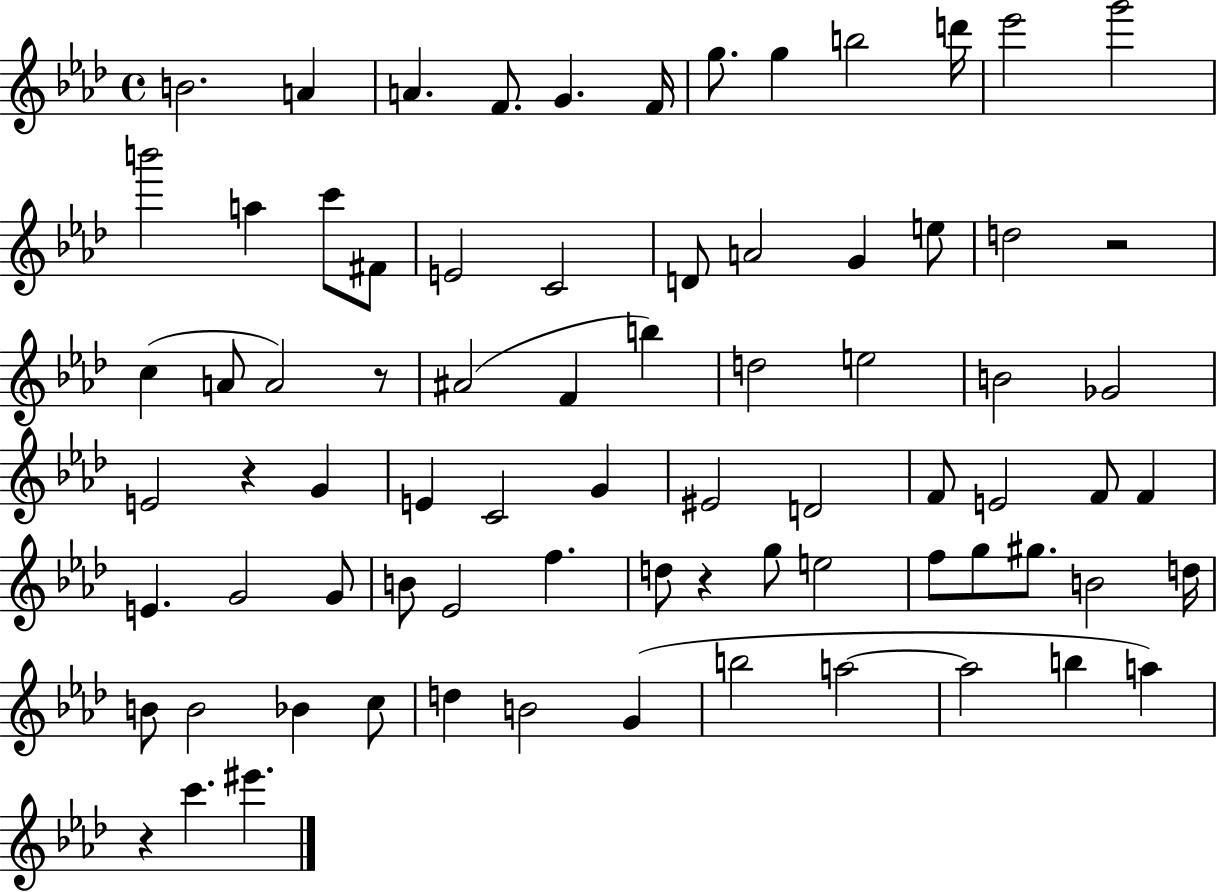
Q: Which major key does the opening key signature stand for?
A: Ab major